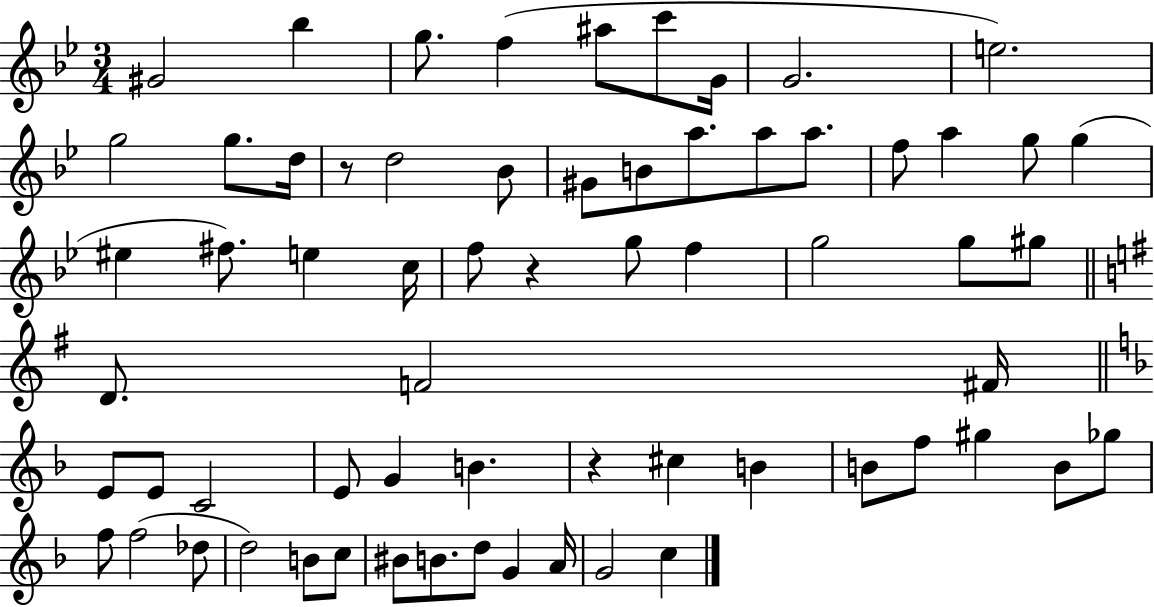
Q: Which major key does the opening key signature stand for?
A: Bb major